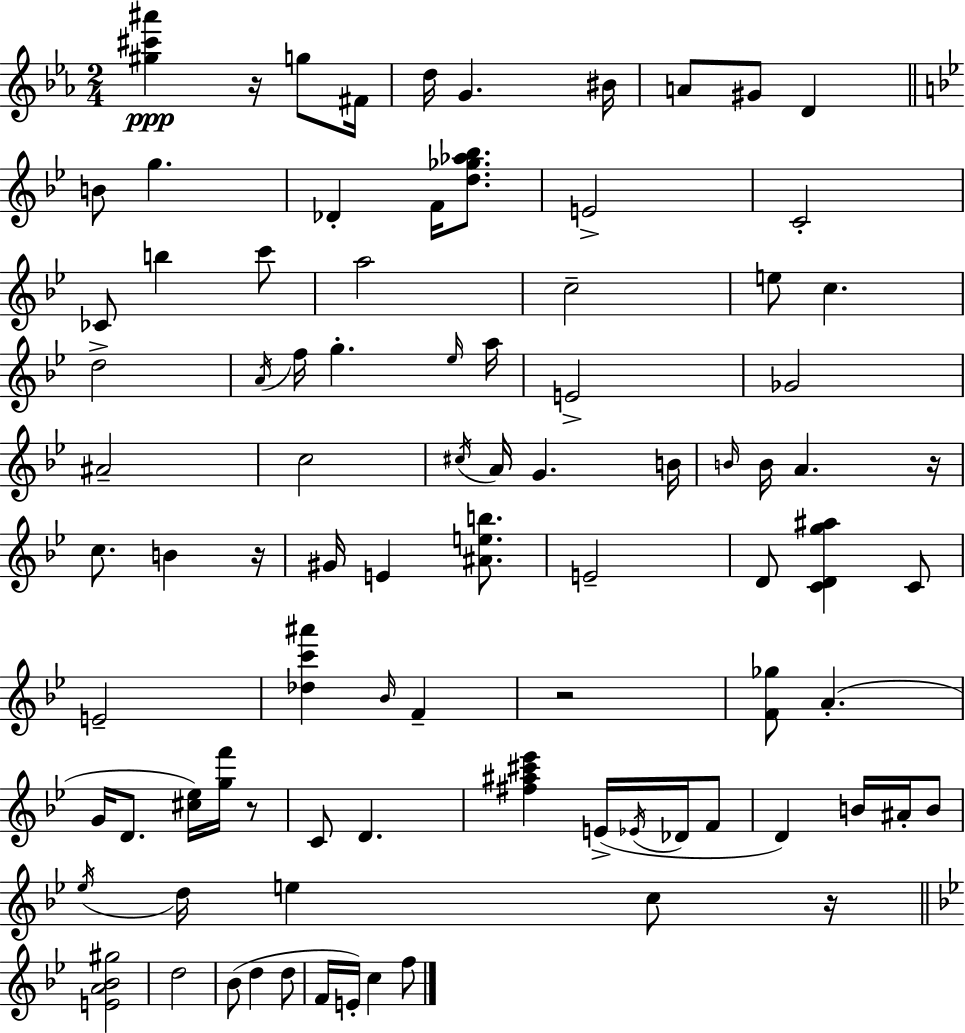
[G#5,C#6,A#6]/q R/s G5/e F#4/s D5/s G4/q. B#4/s A4/e G#4/e D4/q B4/e G5/q. Db4/q F4/s [D5,Gb5,Ab5,Bb5]/e. E4/h C4/h Cb4/e B5/q C6/e A5/h C5/h E5/e C5/q. D5/h {A4/s} F5/s G5/q. {Eb5/s} A5/s E4/h Gb4/h A#4/h C5/h {C#5/s} A4/s G4/q. B4/s {B4/s} B4/s A4/q. R/s C5/e. B4/q R/s G#4/s E4/q [A#4,E5,B5]/e. E4/h D4/e [C4,D4,G5,A#5]/q C4/e E4/h [Db5,C6,A#6]/q {Bb4/s} F4/q R/h [F4,Gb5]/e A4/q. G4/s D4/e. [C#5,Eb5]/s [G5,F6]/s R/e C4/e D4/q. [F#5,A#5,C#6,Eb6]/q E4/s {Eb4/s} Db4/s F4/e D4/q B4/s A#4/s B4/e {Eb5/s} D5/s E5/q C5/e R/s [E4,A4,Bb4,G#5]/h D5/h Bb4/e D5/q D5/e F4/s E4/s C5/q F5/e